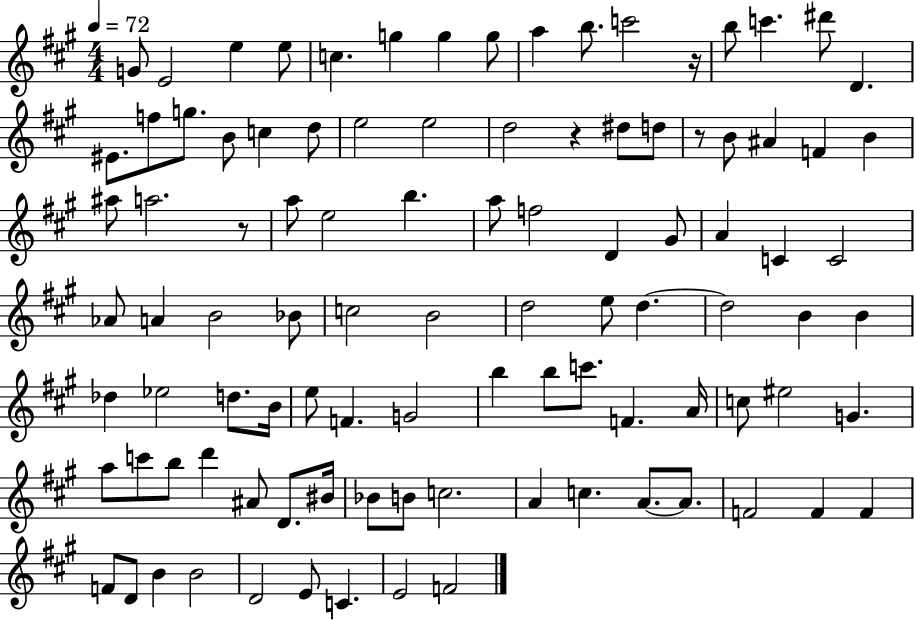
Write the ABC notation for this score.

X:1
T:
M:4/4
L:1/8
Q:1/4=72
K:A
=G E4 e2 e | =c3 =g2 =g2 =g | a2 b3/2 =c'4 z/2 | b =c'3 ^d' =D3 |
^E3/2 =f =g3/2 B =c2 d | e4 e4 | d4 z2 ^d =d | z B ^A2 =F2 B2 |
^a =a6 z | a e4 b3 | a =f4 D2 G | A2 =C2 =C4 |
_A =A2 B4 _B | =c4 B4 | d4 e d3- | d4 B2 B2 |
_d2 _e4 =d3/2 B/2 | e =F3 =G4 | b2 b =c'3/2 =F3 A/2 | =c ^e4 =G3 |
a =c' b d'2 ^A D3/2 ^B/2 | _B =B =c6 | A2 =c3 A3/2- A3/2 | =F4 =F2 =F2 |
=F D B2 B4 | D4 E =C3 | E4 =F4 |]